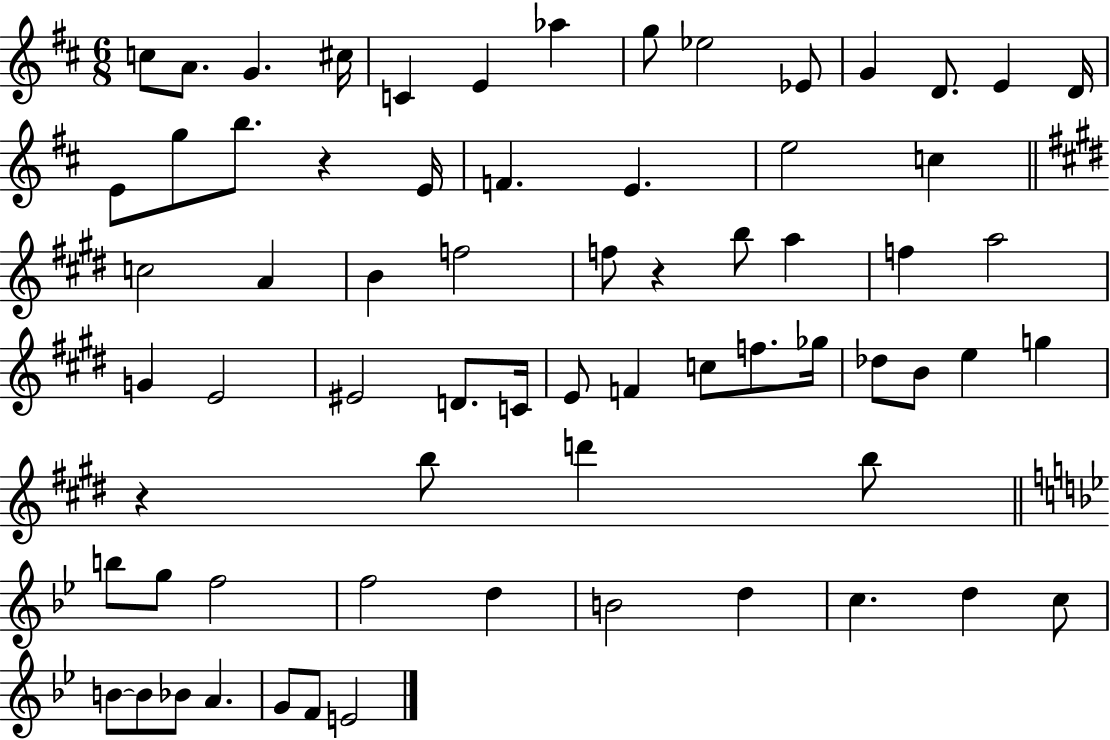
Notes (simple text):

C5/e A4/e. G4/q. C#5/s C4/q E4/q Ab5/q G5/e Eb5/h Eb4/e G4/q D4/e. E4/q D4/s E4/e G5/e B5/e. R/q E4/s F4/q. E4/q. E5/h C5/q C5/h A4/q B4/q F5/h F5/e R/q B5/e A5/q F5/q A5/h G4/q E4/h E#4/h D4/e. C4/s E4/e F4/q C5/e F5/e. Gb5/s Db5/e B4/e E5/q G5/q R/q B5/e D6/q B5/e B5/e G5/e F5/h F5/h D5/q B4/h D5/q C5/q. D5/q C5/e B4/e B4/e Bb4/e A4/q. G4/e F4/e E4/h